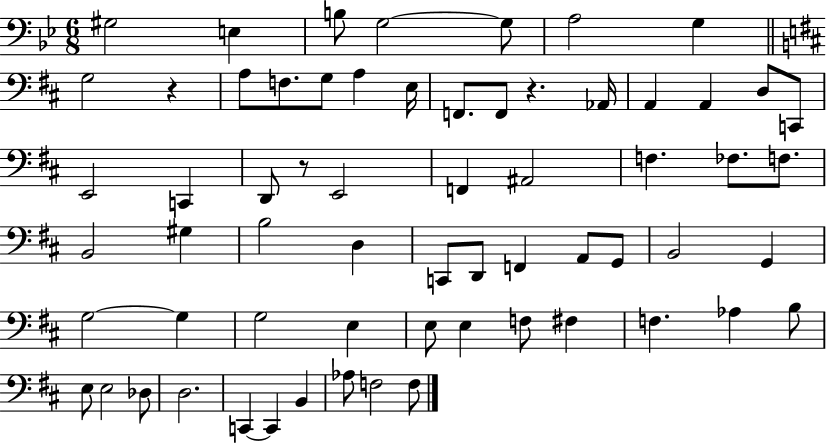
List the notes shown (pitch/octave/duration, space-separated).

G#3/h E3/q B3/e G3/h G3/e A3/h G3/q G3/h R/q A3/e F3/e. G3/e A3/q E3/s F2/e. F2/e R/q. Ab2/s A2/q A2/q D3/e C2/e E2/h C2/q D2/e R/e E2/h F2/q A#2/h F3/q. Fb3/e. F3/e. B2/h G#3/q B3/h D3/q C2/e D2/e F2/q A2/e G2/e B2/h G2/q G3/h G3/q G3/h E3/q E3/e E3/q F3/e F#3/q F3/q. Ab3/q B3/e E3/e E3/h Db3/e D3/h. C2/q C2/q B2/q Ab3/e F3/h F3/e